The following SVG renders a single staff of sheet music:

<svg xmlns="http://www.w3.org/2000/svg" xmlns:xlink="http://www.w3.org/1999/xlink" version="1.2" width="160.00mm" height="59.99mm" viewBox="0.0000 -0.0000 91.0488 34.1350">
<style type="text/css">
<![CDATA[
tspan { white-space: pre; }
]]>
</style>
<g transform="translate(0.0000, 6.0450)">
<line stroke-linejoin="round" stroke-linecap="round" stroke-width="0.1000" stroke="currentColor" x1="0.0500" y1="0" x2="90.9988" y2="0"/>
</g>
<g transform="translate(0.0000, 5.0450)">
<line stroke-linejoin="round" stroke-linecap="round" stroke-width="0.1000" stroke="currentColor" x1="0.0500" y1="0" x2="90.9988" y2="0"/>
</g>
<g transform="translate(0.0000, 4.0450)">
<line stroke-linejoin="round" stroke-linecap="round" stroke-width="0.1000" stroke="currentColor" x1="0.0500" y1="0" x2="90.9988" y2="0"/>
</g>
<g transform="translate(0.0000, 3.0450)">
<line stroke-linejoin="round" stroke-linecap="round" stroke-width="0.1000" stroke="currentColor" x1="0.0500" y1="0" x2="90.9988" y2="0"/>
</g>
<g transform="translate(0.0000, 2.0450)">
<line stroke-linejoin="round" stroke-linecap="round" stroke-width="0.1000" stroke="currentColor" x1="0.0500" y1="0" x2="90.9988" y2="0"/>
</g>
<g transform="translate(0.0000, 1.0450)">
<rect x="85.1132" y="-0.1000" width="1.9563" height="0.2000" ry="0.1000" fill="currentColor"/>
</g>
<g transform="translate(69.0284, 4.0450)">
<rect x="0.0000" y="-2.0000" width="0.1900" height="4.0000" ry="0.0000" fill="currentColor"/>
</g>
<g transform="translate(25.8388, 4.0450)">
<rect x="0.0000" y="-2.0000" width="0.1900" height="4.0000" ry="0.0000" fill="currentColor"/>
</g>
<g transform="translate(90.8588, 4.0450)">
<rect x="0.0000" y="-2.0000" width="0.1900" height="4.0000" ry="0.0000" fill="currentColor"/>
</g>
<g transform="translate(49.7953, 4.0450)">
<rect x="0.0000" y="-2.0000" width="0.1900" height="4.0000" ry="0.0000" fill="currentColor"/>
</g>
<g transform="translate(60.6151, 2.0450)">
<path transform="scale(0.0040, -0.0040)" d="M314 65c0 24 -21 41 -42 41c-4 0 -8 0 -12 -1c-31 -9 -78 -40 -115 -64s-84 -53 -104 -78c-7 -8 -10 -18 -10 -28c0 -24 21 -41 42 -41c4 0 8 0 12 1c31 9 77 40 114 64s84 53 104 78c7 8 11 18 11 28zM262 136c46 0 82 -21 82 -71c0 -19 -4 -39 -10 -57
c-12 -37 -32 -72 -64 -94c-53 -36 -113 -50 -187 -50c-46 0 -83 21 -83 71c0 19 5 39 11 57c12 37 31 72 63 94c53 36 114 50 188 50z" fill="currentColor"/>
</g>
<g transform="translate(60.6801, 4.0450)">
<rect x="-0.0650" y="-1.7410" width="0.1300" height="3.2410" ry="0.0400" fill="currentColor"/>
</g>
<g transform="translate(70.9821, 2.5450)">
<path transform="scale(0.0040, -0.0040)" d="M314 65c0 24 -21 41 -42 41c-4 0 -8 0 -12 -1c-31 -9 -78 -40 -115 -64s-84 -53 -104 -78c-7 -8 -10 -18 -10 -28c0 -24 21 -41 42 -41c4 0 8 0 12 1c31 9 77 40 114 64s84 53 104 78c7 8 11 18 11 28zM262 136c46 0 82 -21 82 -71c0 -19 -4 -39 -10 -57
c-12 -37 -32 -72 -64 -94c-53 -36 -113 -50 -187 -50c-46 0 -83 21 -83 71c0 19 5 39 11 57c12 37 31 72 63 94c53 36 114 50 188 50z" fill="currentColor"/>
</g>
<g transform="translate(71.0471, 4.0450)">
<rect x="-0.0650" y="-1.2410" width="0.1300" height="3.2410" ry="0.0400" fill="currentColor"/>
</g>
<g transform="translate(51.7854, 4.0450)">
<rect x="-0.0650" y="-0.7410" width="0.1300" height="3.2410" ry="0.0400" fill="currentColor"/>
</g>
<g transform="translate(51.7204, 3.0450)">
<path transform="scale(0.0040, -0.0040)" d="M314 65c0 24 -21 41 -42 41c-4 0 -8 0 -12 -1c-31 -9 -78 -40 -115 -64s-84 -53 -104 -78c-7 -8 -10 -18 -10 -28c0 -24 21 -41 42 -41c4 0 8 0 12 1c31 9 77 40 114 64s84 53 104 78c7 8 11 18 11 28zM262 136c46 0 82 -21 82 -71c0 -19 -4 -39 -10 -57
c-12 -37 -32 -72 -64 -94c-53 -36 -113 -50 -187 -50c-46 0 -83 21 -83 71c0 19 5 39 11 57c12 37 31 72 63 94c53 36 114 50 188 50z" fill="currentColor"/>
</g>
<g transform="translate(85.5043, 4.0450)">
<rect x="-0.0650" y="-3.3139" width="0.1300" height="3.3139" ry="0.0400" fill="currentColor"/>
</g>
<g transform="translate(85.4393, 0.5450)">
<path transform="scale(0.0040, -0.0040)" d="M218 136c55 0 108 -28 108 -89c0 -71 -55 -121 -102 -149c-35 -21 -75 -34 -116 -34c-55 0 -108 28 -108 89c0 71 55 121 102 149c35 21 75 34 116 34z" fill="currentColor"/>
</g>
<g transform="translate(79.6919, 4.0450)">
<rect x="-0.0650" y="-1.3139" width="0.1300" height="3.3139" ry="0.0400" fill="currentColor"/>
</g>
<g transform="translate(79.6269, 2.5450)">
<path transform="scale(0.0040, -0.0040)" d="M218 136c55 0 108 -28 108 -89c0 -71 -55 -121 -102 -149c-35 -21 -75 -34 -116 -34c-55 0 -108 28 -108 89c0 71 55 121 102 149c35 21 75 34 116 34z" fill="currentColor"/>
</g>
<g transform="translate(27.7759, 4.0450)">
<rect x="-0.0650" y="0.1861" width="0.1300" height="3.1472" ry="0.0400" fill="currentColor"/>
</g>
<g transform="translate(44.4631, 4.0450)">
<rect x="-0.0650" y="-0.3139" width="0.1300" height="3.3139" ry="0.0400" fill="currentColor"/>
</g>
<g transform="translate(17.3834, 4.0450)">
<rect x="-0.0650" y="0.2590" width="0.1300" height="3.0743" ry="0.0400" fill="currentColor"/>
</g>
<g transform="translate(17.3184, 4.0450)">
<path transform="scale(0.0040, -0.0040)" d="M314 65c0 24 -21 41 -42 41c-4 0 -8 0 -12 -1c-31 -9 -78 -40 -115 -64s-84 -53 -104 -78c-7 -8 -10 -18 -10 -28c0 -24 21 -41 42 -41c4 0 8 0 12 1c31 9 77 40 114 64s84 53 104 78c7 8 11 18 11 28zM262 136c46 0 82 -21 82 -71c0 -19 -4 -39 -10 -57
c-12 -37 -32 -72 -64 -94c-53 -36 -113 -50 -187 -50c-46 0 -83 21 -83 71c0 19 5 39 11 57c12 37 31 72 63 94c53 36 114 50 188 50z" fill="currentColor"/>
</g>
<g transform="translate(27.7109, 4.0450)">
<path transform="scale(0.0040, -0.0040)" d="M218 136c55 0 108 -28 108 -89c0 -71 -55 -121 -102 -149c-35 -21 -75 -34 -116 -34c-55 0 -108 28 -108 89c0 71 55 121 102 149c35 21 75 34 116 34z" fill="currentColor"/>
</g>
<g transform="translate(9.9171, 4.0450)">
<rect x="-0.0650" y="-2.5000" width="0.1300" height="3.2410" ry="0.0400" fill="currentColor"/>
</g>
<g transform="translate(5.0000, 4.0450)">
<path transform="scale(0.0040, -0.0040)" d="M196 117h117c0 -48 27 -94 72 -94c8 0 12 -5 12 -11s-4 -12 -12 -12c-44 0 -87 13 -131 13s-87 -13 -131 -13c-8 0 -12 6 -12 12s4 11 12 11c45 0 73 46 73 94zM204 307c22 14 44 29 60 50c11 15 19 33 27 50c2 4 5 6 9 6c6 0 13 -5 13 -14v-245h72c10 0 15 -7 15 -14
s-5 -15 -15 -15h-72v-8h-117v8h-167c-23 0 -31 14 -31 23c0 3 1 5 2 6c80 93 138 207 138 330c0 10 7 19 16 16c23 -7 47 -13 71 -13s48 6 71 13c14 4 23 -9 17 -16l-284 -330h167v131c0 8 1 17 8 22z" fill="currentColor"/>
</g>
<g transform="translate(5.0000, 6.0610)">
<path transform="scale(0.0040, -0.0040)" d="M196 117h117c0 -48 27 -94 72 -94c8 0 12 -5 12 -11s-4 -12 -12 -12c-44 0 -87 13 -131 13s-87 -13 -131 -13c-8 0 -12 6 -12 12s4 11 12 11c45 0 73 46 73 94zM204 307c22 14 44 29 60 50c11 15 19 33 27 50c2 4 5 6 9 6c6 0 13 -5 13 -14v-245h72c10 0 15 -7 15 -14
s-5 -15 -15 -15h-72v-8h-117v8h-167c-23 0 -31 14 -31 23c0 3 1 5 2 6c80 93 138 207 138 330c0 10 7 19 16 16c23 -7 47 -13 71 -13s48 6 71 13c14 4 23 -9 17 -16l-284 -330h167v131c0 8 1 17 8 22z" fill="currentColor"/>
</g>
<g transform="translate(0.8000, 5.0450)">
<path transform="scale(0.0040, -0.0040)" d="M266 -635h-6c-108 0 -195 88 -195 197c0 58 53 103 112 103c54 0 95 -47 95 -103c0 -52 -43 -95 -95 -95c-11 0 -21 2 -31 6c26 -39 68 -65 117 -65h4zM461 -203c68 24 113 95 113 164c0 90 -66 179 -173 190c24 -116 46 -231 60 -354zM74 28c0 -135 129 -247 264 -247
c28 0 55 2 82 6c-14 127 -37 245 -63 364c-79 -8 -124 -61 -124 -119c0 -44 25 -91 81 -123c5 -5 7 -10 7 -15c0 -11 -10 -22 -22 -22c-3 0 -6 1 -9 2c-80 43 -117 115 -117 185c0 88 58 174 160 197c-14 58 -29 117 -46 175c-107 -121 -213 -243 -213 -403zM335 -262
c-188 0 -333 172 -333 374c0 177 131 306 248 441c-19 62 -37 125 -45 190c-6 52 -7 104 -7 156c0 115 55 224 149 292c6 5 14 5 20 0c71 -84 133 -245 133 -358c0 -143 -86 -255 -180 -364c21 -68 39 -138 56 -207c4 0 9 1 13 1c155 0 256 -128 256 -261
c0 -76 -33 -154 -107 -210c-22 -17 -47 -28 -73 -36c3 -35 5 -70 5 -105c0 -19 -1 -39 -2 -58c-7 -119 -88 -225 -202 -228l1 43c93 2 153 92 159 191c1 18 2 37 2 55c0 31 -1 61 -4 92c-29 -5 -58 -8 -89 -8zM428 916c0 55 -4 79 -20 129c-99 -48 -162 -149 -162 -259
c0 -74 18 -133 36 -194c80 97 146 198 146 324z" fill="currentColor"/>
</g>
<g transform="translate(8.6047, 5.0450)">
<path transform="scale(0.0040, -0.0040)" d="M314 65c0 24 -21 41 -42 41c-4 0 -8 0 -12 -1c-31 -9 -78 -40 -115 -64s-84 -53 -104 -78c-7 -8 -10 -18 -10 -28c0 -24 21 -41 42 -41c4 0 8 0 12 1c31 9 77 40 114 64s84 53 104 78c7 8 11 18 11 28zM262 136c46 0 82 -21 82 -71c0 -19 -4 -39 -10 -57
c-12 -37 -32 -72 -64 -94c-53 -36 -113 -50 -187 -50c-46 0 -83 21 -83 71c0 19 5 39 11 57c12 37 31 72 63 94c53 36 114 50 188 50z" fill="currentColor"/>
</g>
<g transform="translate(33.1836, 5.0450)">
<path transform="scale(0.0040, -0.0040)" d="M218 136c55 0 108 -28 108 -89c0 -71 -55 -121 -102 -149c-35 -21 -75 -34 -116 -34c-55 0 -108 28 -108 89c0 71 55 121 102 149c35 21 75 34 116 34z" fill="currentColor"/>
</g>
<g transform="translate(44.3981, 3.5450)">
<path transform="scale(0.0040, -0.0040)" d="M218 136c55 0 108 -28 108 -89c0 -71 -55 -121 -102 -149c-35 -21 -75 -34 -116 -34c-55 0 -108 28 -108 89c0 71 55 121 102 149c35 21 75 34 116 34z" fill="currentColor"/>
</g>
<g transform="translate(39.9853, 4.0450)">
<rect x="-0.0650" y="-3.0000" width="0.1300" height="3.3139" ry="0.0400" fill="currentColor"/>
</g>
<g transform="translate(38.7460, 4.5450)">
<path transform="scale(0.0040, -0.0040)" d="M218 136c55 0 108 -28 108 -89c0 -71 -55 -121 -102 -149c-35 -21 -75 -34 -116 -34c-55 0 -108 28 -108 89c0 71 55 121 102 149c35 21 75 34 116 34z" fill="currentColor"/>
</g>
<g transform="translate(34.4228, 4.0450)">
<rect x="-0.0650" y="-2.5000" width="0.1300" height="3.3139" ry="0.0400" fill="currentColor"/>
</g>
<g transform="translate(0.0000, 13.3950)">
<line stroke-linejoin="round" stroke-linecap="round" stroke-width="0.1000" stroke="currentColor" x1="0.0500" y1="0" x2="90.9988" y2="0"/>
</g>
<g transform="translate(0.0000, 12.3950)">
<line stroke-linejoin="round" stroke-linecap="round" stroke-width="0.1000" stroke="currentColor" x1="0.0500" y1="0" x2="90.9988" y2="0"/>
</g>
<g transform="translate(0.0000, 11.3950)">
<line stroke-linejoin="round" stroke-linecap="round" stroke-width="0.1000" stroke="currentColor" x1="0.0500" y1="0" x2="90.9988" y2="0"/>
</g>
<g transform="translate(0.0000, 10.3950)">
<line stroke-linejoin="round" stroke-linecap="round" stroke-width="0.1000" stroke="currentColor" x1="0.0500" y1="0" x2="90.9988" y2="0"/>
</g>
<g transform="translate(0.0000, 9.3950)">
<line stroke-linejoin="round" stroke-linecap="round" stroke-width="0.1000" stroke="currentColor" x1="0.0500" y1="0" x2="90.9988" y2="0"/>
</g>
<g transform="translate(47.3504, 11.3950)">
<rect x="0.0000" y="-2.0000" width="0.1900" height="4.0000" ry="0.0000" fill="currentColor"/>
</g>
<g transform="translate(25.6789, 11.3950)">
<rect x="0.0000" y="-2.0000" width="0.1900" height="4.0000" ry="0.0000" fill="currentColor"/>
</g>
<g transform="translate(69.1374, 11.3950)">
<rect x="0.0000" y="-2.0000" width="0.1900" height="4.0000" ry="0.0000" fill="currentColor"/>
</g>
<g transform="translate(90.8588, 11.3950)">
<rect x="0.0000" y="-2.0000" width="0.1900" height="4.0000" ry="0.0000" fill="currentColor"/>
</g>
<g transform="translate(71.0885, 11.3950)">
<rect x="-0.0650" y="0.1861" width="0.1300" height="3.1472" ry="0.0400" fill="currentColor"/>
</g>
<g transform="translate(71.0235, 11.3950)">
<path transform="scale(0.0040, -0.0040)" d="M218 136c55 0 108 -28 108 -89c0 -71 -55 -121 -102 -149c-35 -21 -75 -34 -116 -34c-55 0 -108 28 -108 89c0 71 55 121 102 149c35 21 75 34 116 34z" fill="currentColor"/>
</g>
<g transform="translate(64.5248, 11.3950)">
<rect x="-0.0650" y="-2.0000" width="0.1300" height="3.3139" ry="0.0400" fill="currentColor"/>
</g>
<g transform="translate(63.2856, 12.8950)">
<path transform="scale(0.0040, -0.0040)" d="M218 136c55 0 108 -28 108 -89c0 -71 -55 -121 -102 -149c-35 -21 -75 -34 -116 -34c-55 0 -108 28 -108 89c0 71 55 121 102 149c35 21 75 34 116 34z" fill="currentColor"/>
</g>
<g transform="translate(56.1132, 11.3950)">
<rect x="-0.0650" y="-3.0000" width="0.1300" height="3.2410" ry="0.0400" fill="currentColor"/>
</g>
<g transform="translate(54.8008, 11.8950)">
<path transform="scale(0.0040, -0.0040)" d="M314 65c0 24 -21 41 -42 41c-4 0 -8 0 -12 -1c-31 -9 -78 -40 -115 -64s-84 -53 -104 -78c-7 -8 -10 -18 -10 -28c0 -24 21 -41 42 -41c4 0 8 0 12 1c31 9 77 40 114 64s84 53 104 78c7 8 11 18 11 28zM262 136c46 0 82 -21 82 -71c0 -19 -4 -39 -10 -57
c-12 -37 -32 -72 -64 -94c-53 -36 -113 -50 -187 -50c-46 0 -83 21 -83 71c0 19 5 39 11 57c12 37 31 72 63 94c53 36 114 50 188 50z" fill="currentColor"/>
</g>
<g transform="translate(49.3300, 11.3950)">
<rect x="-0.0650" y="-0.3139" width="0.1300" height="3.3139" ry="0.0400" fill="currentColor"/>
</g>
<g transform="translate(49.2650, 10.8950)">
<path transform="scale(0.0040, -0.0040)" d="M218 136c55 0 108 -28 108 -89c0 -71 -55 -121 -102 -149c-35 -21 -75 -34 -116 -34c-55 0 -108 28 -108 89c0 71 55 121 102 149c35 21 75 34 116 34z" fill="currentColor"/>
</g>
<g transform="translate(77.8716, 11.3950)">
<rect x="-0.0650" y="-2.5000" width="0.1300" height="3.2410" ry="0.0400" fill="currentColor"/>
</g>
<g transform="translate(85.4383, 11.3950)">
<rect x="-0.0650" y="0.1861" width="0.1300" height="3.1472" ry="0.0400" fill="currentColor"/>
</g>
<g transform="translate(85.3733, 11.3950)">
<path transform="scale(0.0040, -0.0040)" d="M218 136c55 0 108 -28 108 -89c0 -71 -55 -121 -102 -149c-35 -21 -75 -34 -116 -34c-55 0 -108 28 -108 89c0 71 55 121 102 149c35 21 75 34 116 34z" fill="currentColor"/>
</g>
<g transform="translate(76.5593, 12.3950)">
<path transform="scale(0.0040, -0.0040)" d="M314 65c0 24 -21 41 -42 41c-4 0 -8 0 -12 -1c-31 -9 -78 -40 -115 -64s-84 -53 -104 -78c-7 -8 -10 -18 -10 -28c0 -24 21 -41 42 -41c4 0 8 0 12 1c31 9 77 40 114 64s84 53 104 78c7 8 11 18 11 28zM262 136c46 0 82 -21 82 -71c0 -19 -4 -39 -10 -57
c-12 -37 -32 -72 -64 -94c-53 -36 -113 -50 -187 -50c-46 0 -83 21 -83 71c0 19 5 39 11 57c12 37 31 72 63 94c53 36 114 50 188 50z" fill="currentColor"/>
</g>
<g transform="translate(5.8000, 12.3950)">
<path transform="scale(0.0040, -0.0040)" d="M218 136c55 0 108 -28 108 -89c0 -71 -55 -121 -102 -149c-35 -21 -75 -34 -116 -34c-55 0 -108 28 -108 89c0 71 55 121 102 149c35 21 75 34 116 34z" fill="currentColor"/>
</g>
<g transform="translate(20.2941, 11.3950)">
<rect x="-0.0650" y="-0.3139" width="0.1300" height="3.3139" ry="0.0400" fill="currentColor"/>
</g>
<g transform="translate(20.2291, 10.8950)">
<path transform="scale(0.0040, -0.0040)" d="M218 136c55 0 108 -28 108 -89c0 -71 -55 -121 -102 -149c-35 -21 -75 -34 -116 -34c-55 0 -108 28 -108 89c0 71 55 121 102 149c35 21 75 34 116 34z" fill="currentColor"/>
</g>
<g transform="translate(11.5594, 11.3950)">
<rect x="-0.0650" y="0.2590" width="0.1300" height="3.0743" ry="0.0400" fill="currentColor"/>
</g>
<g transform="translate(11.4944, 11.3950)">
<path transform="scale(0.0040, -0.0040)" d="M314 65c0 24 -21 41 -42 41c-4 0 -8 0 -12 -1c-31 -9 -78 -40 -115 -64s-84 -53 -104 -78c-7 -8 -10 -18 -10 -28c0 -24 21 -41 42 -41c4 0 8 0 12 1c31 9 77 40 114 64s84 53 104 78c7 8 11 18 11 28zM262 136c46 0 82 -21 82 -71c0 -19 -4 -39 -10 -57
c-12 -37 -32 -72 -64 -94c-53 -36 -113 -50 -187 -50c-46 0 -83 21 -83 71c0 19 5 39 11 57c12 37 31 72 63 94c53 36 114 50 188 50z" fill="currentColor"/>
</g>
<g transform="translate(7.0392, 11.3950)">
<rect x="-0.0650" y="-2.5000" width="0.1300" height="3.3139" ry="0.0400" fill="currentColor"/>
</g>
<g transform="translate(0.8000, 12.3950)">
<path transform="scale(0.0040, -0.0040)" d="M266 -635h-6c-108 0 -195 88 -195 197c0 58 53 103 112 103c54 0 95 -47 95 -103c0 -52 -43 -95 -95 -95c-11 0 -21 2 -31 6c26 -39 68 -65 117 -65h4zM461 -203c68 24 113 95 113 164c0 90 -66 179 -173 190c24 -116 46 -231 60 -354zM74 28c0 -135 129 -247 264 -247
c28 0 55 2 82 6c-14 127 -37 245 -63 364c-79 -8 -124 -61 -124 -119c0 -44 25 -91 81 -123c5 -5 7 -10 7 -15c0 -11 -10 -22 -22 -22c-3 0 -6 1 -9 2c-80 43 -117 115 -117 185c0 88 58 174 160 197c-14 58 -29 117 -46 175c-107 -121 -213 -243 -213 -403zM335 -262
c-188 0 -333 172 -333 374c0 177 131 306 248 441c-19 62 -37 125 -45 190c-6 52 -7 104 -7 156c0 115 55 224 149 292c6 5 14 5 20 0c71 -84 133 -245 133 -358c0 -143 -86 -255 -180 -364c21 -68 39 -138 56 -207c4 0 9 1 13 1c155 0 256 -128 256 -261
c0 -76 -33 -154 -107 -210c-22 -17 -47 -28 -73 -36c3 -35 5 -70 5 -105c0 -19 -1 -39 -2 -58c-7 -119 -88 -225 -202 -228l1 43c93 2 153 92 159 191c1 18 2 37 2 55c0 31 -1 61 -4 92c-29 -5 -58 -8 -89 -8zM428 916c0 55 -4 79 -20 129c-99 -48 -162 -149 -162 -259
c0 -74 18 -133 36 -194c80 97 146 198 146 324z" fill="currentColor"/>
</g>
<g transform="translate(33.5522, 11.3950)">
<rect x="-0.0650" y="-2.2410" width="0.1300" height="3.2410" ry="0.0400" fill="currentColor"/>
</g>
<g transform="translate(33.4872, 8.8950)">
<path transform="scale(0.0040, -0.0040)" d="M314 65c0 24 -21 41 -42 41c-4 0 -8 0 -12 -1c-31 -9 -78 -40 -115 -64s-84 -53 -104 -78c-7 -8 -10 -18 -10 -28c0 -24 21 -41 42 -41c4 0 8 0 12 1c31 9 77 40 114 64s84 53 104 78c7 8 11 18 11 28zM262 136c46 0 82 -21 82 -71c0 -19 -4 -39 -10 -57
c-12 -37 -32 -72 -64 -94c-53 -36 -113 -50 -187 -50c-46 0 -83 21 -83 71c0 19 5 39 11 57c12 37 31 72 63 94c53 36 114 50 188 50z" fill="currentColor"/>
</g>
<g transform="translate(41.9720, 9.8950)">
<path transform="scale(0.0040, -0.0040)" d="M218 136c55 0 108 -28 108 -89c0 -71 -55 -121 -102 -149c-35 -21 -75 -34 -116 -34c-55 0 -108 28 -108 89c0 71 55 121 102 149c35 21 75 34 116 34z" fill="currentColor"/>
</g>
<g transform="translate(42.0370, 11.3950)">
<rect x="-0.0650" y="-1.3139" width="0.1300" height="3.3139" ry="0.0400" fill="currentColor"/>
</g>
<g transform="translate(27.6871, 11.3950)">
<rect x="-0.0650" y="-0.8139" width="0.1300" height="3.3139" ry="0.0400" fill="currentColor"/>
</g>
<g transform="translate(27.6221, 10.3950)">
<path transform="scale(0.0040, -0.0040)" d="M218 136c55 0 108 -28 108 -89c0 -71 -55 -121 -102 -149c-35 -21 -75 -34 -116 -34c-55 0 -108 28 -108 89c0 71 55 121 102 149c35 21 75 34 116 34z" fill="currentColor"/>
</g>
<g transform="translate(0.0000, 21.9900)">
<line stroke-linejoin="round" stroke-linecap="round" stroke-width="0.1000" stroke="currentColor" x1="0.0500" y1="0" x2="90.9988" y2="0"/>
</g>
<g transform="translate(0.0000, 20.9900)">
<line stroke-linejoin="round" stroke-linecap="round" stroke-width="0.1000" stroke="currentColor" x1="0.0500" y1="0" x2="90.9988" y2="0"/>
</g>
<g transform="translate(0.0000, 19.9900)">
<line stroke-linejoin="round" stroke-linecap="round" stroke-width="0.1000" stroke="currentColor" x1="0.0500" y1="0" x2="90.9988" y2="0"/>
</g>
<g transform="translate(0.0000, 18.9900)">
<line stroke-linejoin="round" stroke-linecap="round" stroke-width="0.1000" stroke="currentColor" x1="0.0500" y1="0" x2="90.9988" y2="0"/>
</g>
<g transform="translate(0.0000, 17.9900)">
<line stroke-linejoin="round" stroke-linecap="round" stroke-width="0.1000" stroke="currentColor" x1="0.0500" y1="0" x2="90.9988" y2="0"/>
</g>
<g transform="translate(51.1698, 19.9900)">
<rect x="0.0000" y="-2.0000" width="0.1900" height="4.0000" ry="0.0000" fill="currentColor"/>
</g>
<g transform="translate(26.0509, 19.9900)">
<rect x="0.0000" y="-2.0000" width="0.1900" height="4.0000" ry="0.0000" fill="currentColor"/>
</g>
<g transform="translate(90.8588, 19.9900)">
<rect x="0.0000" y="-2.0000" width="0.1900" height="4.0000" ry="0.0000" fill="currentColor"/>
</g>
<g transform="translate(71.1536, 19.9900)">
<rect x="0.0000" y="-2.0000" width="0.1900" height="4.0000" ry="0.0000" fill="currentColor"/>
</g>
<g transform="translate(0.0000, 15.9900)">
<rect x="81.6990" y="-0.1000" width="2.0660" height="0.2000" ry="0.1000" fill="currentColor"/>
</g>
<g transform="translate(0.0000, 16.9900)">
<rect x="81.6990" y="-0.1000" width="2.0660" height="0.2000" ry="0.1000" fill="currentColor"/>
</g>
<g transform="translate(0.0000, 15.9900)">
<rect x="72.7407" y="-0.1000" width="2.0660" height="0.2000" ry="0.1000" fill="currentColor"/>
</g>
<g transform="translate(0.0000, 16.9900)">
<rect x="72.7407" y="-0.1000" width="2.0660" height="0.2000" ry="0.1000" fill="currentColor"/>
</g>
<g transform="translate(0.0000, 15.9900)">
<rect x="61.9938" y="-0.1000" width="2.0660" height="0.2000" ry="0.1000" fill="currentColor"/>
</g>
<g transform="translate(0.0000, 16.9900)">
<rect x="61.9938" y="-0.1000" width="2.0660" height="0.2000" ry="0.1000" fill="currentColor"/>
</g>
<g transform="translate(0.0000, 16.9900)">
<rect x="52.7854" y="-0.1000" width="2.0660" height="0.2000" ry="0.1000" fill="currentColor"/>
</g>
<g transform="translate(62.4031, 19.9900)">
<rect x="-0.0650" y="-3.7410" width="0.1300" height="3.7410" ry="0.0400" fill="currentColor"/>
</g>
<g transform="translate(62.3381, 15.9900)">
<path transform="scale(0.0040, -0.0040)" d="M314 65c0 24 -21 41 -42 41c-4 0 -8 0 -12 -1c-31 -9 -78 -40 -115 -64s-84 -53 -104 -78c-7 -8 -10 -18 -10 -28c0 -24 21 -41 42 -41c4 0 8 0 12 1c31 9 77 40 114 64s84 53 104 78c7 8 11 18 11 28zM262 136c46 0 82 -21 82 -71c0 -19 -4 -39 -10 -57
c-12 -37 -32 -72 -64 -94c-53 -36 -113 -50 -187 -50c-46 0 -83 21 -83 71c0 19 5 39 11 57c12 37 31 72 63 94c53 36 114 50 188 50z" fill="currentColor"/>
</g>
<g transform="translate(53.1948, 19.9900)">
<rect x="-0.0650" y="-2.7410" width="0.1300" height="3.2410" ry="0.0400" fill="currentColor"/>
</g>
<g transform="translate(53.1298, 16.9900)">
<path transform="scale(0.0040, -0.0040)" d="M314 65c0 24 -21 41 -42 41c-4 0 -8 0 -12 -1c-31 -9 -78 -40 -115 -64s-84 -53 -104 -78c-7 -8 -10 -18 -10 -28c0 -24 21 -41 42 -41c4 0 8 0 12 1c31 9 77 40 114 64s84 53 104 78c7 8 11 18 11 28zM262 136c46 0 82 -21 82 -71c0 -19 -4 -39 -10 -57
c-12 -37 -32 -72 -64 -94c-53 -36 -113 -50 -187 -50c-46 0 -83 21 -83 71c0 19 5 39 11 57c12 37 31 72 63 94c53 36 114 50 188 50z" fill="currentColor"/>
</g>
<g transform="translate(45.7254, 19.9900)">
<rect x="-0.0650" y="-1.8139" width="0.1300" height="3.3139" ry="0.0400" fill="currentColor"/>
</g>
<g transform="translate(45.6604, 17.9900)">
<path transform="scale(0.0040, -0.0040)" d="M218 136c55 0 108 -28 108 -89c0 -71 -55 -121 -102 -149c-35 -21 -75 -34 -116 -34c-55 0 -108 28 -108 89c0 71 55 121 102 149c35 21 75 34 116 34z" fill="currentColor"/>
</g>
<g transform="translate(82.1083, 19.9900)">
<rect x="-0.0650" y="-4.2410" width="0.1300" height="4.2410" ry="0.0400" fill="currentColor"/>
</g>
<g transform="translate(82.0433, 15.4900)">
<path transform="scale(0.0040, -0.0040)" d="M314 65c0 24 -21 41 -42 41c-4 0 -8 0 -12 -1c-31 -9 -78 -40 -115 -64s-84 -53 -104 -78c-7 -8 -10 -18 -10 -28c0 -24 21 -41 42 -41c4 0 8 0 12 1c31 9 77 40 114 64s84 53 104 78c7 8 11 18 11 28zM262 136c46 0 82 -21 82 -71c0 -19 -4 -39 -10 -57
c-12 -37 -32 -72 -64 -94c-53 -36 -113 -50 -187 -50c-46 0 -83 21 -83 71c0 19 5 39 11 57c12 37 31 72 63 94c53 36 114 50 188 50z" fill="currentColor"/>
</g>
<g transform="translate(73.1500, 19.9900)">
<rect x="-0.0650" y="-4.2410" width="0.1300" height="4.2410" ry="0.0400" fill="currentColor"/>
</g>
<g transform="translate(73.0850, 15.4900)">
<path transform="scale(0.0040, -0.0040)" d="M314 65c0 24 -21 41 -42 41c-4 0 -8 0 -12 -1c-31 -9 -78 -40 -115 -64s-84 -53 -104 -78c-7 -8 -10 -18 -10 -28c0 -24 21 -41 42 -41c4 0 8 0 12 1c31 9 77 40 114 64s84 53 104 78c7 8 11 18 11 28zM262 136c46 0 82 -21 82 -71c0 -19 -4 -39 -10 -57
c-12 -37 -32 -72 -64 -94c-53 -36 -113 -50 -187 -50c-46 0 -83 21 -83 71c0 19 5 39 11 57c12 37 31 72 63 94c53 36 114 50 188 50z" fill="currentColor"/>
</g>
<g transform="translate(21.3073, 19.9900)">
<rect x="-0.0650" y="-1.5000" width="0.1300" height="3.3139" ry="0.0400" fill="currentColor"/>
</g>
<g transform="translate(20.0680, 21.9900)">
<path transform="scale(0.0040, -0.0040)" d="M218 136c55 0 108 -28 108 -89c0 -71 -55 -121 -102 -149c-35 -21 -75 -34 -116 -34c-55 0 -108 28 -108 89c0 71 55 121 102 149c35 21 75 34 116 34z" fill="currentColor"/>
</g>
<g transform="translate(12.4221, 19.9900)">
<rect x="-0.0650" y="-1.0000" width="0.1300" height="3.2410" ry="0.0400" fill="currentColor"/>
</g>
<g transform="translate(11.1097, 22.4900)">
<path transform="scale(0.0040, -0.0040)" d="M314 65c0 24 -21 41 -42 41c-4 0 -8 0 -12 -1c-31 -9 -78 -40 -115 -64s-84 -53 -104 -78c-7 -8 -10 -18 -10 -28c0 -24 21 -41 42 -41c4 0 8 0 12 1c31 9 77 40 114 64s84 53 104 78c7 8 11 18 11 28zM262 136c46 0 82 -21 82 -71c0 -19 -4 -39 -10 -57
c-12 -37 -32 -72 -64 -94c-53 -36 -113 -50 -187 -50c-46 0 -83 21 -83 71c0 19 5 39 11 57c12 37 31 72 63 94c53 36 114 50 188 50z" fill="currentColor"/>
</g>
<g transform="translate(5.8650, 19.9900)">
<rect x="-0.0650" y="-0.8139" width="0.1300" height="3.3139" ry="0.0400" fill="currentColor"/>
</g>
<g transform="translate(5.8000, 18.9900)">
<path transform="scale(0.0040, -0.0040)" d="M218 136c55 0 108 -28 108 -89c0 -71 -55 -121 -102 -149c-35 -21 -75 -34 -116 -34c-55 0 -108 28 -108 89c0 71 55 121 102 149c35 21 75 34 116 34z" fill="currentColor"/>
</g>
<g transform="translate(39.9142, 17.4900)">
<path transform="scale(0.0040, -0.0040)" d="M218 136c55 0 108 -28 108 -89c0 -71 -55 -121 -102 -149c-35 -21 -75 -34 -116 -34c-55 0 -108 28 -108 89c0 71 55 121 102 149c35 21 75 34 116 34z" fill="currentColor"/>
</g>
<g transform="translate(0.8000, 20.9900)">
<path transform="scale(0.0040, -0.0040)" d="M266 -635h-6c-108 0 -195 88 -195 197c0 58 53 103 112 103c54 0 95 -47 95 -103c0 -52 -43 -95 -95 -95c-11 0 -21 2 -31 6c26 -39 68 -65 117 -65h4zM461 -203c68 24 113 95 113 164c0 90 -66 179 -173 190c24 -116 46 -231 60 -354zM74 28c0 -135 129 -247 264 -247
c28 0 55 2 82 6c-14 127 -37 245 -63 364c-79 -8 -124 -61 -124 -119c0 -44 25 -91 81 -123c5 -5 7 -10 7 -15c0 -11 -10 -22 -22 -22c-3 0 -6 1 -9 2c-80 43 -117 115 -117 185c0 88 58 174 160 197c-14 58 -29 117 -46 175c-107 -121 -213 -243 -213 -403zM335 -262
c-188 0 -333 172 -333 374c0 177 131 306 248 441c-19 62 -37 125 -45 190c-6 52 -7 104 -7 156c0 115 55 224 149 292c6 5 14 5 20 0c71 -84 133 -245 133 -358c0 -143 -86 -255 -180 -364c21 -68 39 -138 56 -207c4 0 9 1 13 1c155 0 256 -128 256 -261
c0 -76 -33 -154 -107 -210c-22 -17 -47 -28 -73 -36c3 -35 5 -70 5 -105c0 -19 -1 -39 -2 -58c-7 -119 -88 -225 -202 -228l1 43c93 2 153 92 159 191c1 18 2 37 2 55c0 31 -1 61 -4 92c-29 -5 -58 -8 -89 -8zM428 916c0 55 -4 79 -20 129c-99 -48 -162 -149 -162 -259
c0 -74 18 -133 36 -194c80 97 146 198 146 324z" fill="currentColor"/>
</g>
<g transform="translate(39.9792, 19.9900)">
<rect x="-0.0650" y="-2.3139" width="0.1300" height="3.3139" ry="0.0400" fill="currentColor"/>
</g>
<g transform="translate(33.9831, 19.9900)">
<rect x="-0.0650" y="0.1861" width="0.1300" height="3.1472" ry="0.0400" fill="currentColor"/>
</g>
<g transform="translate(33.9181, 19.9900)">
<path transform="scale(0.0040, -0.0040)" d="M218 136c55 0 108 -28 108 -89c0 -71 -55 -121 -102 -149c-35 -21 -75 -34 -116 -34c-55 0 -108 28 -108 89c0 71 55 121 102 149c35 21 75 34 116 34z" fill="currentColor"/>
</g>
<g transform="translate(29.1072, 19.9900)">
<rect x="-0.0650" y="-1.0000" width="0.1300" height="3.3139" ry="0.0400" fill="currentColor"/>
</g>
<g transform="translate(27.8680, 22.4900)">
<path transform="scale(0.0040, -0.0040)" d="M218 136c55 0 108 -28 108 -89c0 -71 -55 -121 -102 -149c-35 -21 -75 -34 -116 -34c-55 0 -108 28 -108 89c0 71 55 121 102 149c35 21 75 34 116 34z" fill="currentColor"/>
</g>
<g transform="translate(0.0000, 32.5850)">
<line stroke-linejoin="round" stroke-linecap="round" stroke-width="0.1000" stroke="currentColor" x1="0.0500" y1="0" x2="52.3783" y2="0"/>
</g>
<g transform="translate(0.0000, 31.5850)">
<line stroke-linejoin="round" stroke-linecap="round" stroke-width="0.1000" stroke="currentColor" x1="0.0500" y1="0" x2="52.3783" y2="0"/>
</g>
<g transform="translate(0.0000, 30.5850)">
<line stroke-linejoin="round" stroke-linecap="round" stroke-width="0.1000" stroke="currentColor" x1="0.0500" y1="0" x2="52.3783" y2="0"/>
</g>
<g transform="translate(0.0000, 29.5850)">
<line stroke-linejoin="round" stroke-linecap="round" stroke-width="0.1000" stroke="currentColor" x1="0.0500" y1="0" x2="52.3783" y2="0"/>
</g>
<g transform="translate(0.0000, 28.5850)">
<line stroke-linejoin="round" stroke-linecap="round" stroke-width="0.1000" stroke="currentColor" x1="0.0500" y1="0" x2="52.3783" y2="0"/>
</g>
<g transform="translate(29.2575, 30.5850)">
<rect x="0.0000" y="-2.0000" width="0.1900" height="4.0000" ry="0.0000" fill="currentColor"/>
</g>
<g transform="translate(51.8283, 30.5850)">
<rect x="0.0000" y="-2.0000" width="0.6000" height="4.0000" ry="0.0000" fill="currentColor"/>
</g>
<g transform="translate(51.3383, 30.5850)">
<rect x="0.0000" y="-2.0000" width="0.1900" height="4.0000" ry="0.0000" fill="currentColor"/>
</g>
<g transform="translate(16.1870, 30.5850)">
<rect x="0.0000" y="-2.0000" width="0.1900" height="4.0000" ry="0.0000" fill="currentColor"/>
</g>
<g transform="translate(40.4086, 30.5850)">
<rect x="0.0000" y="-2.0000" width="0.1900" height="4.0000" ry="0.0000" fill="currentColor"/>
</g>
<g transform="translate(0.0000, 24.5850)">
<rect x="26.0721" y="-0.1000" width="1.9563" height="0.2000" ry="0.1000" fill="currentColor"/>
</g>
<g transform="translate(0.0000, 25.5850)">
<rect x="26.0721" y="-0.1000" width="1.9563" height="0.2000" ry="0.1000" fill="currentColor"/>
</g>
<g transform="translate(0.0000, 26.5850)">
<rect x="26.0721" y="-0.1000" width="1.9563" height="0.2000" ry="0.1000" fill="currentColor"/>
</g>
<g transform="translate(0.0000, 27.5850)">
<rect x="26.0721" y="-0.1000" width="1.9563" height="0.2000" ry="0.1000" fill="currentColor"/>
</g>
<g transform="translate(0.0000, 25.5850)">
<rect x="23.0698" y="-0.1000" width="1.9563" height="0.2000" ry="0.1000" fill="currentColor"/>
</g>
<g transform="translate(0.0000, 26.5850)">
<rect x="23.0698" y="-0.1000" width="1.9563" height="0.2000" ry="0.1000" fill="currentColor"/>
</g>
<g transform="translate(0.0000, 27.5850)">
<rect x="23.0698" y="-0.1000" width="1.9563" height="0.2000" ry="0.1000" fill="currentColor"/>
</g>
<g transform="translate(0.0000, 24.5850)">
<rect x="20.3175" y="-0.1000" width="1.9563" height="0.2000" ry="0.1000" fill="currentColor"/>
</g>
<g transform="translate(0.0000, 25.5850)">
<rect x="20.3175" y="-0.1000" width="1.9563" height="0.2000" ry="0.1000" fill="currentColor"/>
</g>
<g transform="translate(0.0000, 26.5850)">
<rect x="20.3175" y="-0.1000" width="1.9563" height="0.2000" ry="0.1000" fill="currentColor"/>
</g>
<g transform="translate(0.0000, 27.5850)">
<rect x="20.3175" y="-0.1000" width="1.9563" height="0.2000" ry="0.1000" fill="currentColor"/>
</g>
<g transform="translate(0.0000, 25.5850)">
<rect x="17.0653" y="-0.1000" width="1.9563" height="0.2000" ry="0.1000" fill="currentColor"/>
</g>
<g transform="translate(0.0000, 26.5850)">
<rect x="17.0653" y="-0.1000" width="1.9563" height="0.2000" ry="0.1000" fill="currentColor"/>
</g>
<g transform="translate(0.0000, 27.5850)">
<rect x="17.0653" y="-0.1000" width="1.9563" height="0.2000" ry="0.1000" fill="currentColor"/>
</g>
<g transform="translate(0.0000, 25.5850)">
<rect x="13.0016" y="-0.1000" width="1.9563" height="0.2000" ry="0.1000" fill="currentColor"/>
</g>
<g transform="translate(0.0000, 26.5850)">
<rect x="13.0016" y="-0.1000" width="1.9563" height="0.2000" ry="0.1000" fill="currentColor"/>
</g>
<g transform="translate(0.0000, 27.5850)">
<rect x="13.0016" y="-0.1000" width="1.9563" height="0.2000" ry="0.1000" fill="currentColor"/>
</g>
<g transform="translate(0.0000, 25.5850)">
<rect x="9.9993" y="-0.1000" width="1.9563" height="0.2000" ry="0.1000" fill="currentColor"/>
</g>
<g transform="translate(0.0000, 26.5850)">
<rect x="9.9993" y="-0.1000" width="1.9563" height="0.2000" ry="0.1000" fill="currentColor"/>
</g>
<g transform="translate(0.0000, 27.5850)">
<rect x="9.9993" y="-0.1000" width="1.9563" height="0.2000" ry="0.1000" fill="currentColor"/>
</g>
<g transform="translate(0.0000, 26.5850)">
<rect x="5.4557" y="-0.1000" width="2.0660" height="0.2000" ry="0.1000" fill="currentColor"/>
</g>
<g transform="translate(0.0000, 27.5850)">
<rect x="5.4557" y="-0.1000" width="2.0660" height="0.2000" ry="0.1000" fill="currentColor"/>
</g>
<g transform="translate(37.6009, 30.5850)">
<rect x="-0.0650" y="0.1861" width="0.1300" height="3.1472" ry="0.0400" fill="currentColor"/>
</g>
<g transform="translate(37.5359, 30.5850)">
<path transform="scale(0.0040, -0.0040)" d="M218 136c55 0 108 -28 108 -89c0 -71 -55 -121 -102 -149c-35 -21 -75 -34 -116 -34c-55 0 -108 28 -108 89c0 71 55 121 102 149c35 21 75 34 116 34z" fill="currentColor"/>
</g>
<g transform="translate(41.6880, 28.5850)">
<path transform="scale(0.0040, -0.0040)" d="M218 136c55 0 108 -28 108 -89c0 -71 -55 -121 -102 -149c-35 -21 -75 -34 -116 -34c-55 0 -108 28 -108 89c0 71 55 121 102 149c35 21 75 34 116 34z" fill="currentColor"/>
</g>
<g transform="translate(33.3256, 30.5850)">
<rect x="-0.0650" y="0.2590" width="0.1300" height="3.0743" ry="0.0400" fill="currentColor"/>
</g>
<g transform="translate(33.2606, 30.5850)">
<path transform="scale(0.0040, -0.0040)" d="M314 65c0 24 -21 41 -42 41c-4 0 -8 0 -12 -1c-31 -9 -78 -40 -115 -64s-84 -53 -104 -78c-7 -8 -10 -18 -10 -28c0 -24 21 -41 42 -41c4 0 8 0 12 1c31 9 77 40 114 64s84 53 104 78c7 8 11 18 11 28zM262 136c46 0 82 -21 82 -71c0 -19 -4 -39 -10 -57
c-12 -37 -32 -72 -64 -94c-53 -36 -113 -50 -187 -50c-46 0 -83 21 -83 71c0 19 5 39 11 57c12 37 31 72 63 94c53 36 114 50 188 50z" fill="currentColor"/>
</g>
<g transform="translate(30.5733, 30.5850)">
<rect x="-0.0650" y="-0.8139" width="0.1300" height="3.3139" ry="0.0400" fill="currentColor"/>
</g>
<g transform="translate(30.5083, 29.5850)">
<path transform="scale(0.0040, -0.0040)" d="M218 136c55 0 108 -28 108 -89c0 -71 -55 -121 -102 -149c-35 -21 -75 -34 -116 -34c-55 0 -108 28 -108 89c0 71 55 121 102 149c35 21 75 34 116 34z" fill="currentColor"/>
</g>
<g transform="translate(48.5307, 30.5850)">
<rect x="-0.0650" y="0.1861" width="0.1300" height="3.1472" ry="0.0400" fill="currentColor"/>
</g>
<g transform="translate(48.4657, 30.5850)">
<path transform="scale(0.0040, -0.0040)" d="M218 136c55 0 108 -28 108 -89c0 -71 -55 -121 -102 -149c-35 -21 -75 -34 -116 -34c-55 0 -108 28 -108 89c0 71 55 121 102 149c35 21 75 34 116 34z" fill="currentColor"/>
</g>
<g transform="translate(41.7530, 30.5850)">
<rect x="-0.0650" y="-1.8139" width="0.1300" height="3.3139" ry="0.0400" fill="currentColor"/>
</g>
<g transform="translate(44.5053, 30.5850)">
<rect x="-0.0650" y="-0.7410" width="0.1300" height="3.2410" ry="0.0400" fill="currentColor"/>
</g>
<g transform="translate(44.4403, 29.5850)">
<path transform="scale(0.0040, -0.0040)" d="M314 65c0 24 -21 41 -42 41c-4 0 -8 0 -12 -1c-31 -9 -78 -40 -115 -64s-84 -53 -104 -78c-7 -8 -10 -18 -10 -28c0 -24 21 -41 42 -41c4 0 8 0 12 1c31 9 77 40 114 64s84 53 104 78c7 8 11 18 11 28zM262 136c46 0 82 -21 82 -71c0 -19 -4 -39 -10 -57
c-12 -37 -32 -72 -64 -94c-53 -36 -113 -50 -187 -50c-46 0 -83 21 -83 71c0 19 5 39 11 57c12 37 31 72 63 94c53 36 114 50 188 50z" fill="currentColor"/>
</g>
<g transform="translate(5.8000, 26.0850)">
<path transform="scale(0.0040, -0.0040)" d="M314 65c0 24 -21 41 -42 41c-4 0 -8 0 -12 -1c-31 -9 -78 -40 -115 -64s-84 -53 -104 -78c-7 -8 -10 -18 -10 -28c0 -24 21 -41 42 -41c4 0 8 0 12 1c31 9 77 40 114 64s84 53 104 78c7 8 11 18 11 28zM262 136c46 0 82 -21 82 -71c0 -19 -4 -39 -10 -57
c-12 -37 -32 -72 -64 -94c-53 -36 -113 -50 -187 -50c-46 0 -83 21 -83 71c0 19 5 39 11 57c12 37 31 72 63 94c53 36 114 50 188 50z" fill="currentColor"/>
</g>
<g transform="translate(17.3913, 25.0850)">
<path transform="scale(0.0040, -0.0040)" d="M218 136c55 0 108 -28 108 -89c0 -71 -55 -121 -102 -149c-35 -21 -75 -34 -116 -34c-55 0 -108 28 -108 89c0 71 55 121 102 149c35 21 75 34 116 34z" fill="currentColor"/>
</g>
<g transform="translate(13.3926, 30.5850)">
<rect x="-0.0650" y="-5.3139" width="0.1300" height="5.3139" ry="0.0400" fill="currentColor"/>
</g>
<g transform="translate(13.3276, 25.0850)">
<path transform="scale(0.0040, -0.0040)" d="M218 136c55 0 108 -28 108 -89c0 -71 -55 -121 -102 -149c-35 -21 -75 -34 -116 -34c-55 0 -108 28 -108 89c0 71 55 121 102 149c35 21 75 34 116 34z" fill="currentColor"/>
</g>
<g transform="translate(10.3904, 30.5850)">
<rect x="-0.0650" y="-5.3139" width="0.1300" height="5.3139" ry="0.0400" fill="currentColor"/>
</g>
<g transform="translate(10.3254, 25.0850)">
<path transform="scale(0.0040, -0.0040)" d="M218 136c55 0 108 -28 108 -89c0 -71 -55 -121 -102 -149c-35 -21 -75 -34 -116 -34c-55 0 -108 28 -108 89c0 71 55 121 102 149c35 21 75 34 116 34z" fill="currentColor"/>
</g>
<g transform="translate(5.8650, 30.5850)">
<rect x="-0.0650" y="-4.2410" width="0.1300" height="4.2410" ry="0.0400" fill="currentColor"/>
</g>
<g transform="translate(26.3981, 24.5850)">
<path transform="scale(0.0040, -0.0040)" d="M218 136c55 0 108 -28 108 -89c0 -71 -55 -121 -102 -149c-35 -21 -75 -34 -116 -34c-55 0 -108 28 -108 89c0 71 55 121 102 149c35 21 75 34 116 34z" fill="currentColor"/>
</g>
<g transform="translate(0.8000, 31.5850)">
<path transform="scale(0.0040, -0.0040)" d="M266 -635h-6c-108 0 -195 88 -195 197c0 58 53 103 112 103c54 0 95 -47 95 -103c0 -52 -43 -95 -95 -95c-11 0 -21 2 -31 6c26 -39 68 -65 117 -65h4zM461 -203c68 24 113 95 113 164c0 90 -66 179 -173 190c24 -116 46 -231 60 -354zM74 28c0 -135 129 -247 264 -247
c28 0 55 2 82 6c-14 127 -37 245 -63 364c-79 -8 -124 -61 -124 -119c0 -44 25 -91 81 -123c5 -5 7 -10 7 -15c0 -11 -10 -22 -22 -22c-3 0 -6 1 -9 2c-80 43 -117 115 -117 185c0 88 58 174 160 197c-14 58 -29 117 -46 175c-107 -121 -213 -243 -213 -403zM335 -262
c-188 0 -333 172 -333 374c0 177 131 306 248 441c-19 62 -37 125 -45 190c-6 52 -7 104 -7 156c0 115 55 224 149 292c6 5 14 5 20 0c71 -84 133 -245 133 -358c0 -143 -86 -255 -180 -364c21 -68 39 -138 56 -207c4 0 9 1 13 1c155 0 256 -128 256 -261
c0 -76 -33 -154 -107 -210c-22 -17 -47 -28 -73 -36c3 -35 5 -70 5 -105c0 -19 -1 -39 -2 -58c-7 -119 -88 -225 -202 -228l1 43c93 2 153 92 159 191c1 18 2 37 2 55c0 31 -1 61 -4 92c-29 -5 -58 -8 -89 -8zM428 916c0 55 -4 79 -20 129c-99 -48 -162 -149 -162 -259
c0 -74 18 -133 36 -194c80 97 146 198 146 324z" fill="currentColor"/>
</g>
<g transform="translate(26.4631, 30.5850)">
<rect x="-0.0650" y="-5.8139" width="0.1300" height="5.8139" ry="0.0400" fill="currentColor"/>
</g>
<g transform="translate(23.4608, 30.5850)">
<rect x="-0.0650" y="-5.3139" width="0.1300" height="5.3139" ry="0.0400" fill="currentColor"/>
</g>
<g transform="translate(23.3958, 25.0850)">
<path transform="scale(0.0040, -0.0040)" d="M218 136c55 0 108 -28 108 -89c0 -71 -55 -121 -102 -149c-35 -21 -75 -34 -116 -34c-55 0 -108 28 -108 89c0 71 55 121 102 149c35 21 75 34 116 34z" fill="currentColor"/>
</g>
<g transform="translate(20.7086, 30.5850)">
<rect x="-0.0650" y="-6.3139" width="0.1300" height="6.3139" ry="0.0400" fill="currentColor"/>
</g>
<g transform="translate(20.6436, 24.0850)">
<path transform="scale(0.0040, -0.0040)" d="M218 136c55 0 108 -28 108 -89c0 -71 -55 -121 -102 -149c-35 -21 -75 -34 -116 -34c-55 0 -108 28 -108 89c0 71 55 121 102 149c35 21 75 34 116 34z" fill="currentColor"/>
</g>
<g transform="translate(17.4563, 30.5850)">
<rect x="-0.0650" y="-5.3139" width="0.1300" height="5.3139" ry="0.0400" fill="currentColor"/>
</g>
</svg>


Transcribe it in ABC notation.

X:1
T:
M:4/4
L:1/8
K:C
G4 B4 | B2 G2 A2 c2 | d4 f4 | e4 e2 b2 |
G2 B4 c2 | d2 g4 e2 | c2 A4 F2 | B2 G4 B2 |
d2 D4 E2 | D2 B2 g2 f2 | a4 c'4 | d'4 d'4 |
d'4 f'2 f'2 | f'2 a'2 f'2 g'2 | d2 B4 B2 | f2 d4 B2 |]